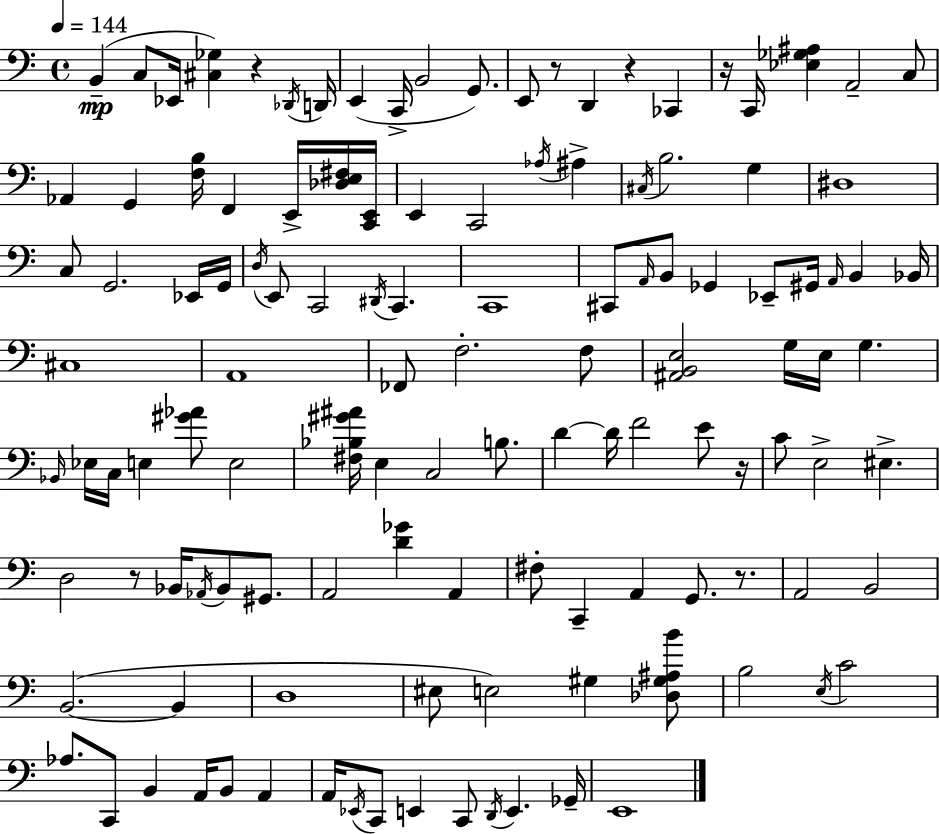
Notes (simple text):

B2/q C3/e Eb2/s [C#3,Gb3]/q R/q {Db2/s} D2/s E2/q C2/s B2/h G2/e. E2/e R/e D2/q R/q Cb2/q R/s C2/s [Eb3,Gb3,A#3]/q A2/h C3/e Ab2/q G2/q [F3,B3]/s F2/q E2/s [Db3,E3,F#3]/s [C2,E2]/s E2/q C2/h {Ab3/s} A#3/q {C#3/s} B3/h. G3/q D#3/w C3/e G2/h. Eb2/s G2/s {D3/s} E2/e C2/h {D#2/s} C2/q. C2/w C#2/e {A2/s} B2/e Gb2/q Eb2/e G#2/s {A2/s} B2/q Bb2/s C#3/w A2/w Fb2/e F3/h. F3/e [A#2,B2,E3]/h G3/s E3/s G3/q. {Bb2/s} Eb3/s C3/s E3/q [G#4,Ab4]/e E3/h [F#3,Bb3,G#4,A#4]/s E3/q C3/h B3/e. D4/q D4/s F4/h E4/e R/s C4/e E3/h E#3/q. D3/h R/e Bb2/s {Ab2/s} Bb2/e G#2/e. A2/h [D4,Gb4]/q A2/q F#3/e C2/q A2/q G2/e. R/e. A2/h B2/h B2/h. B2/q D3/w E#3/e E3/h G#3/q [Db3,G#3,A#3,B4]/e B3/h {E3/s} C4/h Ab3/e. C2/e B2/q A2/s B2/e A2/q A2/s {Eb2/s} C2/e E2/q C2/e {D2/s} E2/q. Gb2/s E2/w